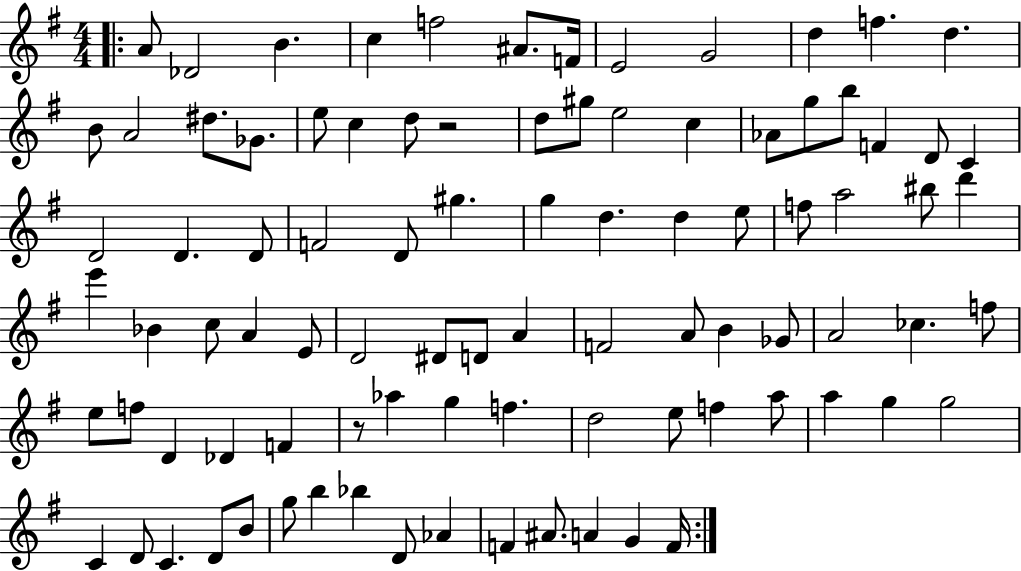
A4/e Db4/h B4/q. C5/q F5/h A#4/e. F4/s E4/h G4/h D5/q F5/q. D5/q. B4/e A4/h D#5/e. Gb4/e. E5/e C5/q D5/e R/h D5/e G#5/e E5/h C5/q Ab4/e G5/e B5/e F4/q D4/e C4/q D4/h D4/q. D4/e F4/h D4/e G#5/q. G5/q D5/q. D5/q E5/e F5/e A5/h B#5/e D6/q E6/q Bb4/q C5/e A4/q E4/e D4/h D#4/e D4/e A4/q F4/h A4/e B4/q Gb4/e A4/h Cb5/q. F5/e E5/e F5/e D4/q Db4/q F4/q R/e Ab5/q G5/q F5/q. D5/h E5/e F5/q A5/e A5/q G5/q G5/h C4/q D4/e C4/q. D4/e B4/e G5/e B5/q Bb5/q D4/e Ab4/q F4/q A#4/e. A4/q G4/q F4/s